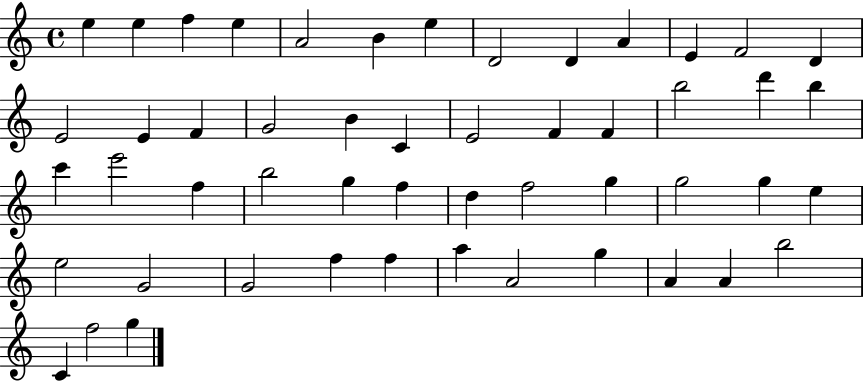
X:1
T:
M:C
L:1/8
K:C
e2 e2 f2 e2 | A4 B2 e2 | D4 D2 A2 | E2 F4 D2 |
E4 E2 F2 | G4 B2 C2 | E4 F2 F2 | b4 d'2 b2 |
c'2 e'4 f2 | b4 g2 f2 | d2 f4 g2 | g4 g2 e2 |
e4 G4 | G4 f2 f2 | a2 A4 g2 | A2 A2 b4 |
C2 f4 g2 |]